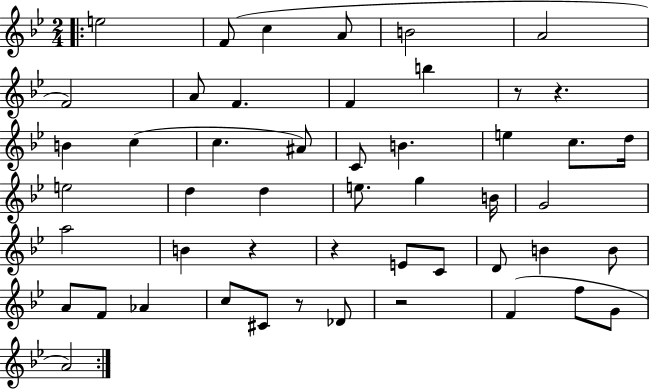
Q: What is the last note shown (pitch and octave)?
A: A4